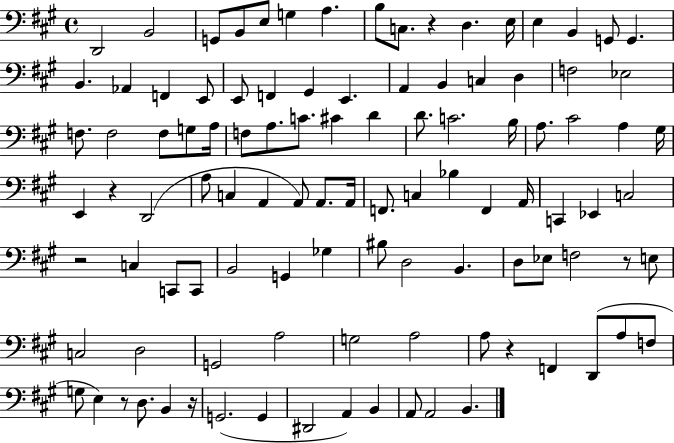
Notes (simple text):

D2/h B2/h G2/e B2/e E3/e G3/q A3/q. B3/e C3/e. R/q D3/q. E3/s E3/q B2/q G2/e G2/q. B2/q. Ab2/q F2/q E2/e E2/e F2/q G#2/q E2/q. A2/q B2/q C3/q D3/q F3/h Eb3/h F3/e. F3/h F3/e G3/e A3/s F3/e A3/e. C4/e. C#4/q D4/q D4/e. C4/h. B3/s A3/e. C#4/h A3/q G#3/s E2/q R/q D2/h A3/e C3/q A2/q A2/e A2/e. A2/s F2/e. C3/q Bb3/q F2/q A2/s C2/q Eb2/q C3/h R/h C3/q C2/e C2/e B2/h G2/q Gb3/q B#3/e D3/h B2/q. D3/e Eb3/e F3/h R/e E3/e C3/h D3/h G2/h A3/h G3/h A3/h A3/e R/q F2/q D2/e A3/e F3/e G3/e E3/q R/e D3/e. B2/q R/s G2/h. G2/q D#2/h A2/q B2/q A2/e A2/h B2/q.